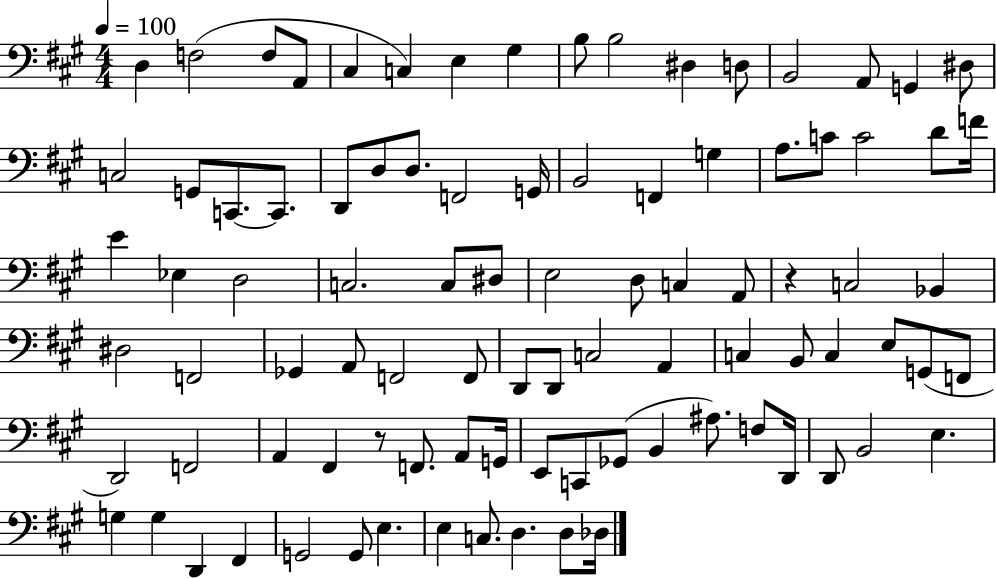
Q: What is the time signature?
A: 4/4